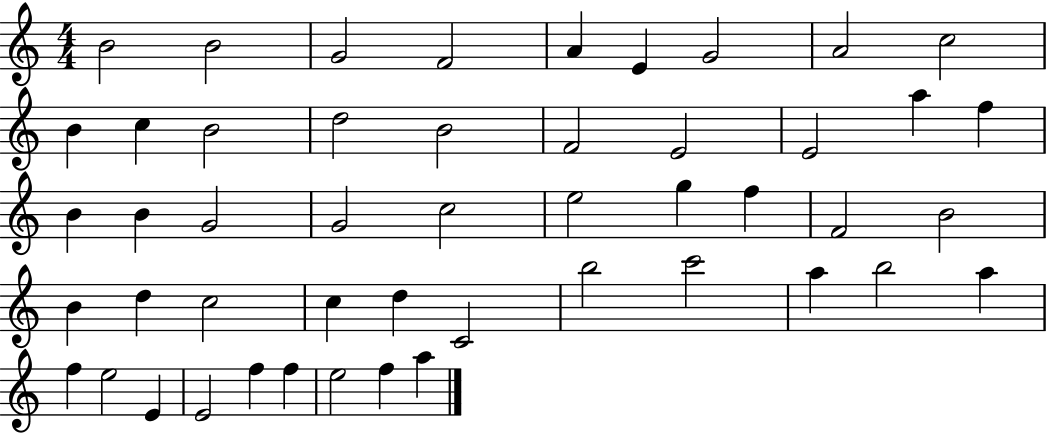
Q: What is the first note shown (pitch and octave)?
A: B4